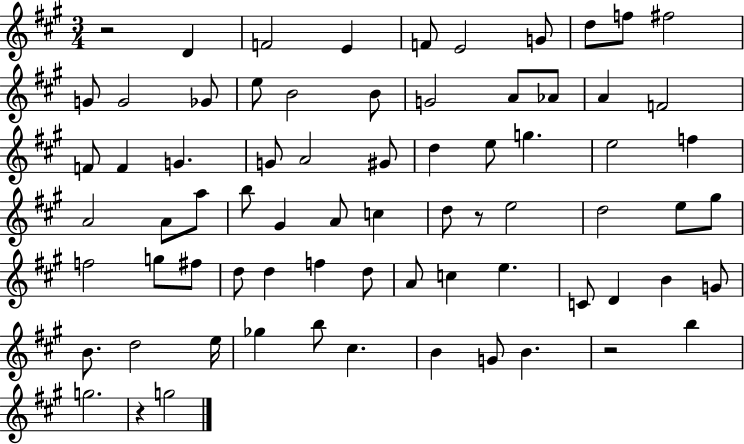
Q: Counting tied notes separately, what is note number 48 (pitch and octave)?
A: D5